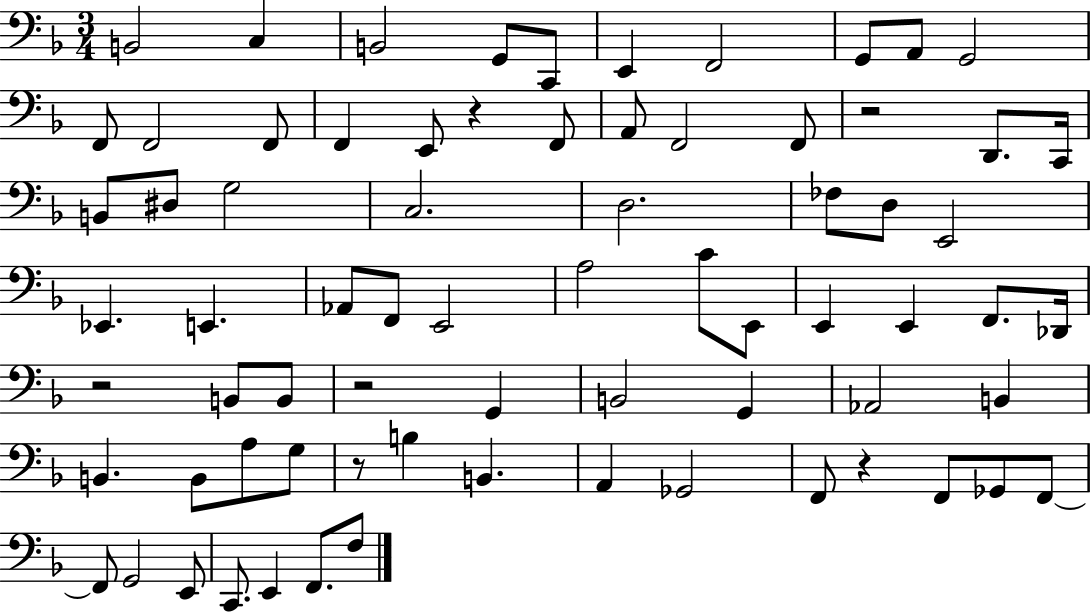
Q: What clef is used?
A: bass